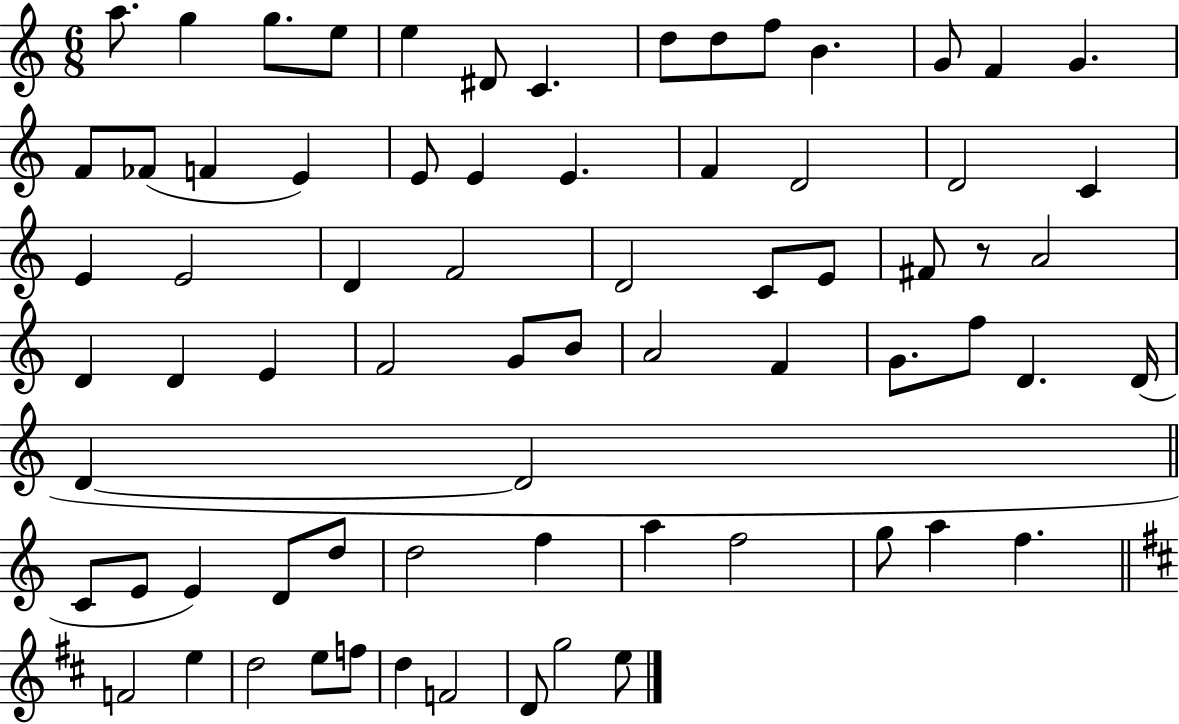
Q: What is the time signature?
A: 6/8